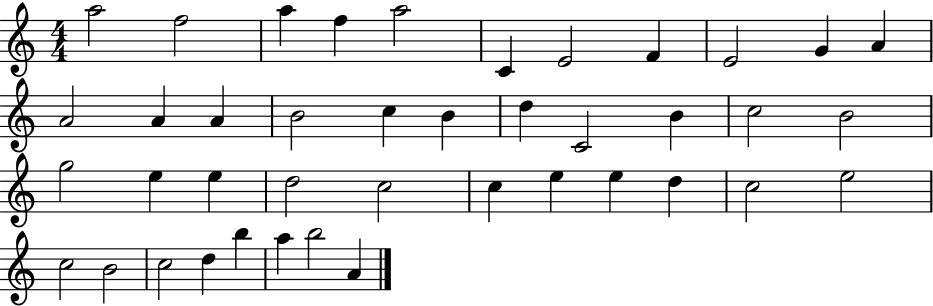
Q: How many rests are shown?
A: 0